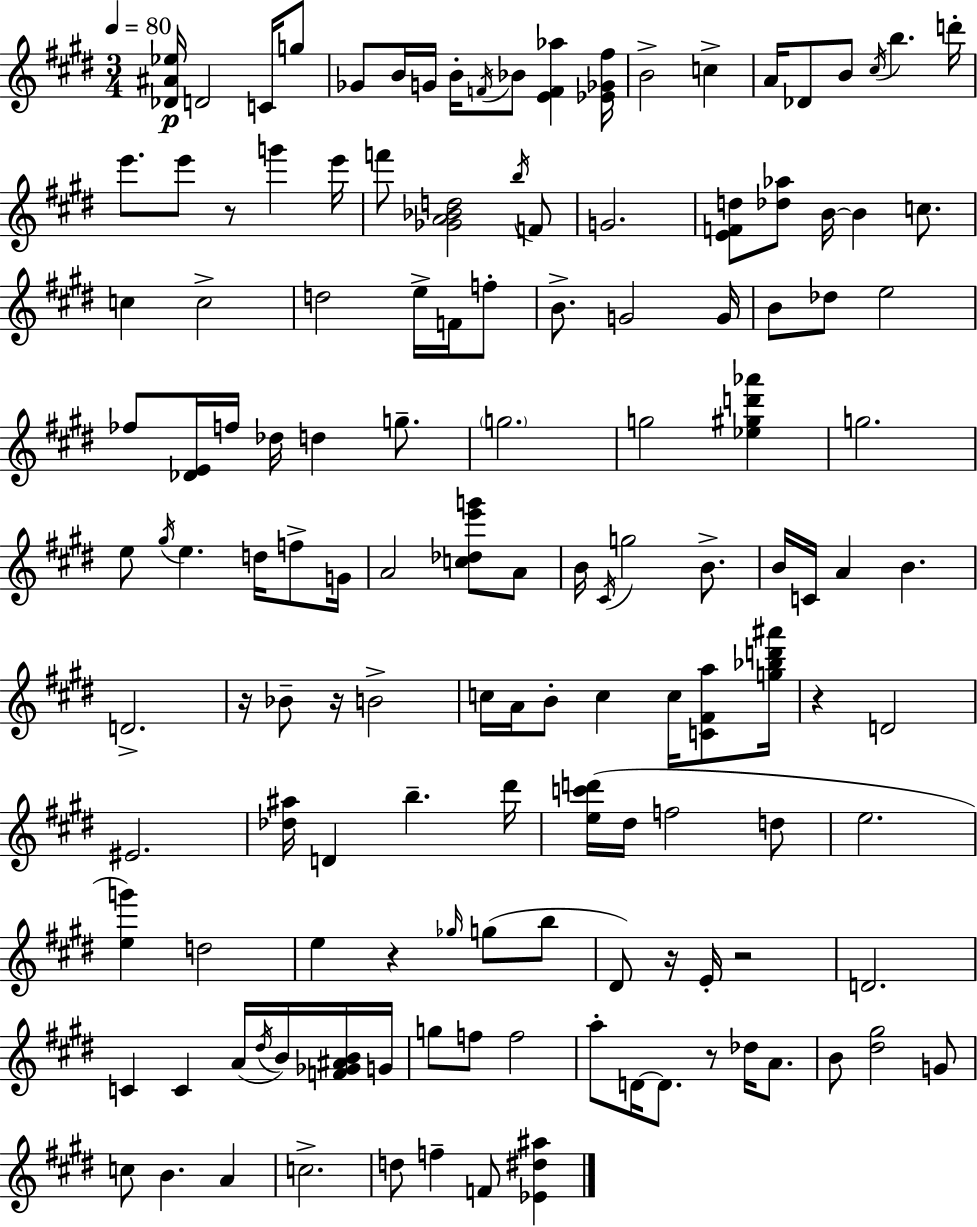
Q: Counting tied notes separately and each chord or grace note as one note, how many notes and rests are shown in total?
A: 137